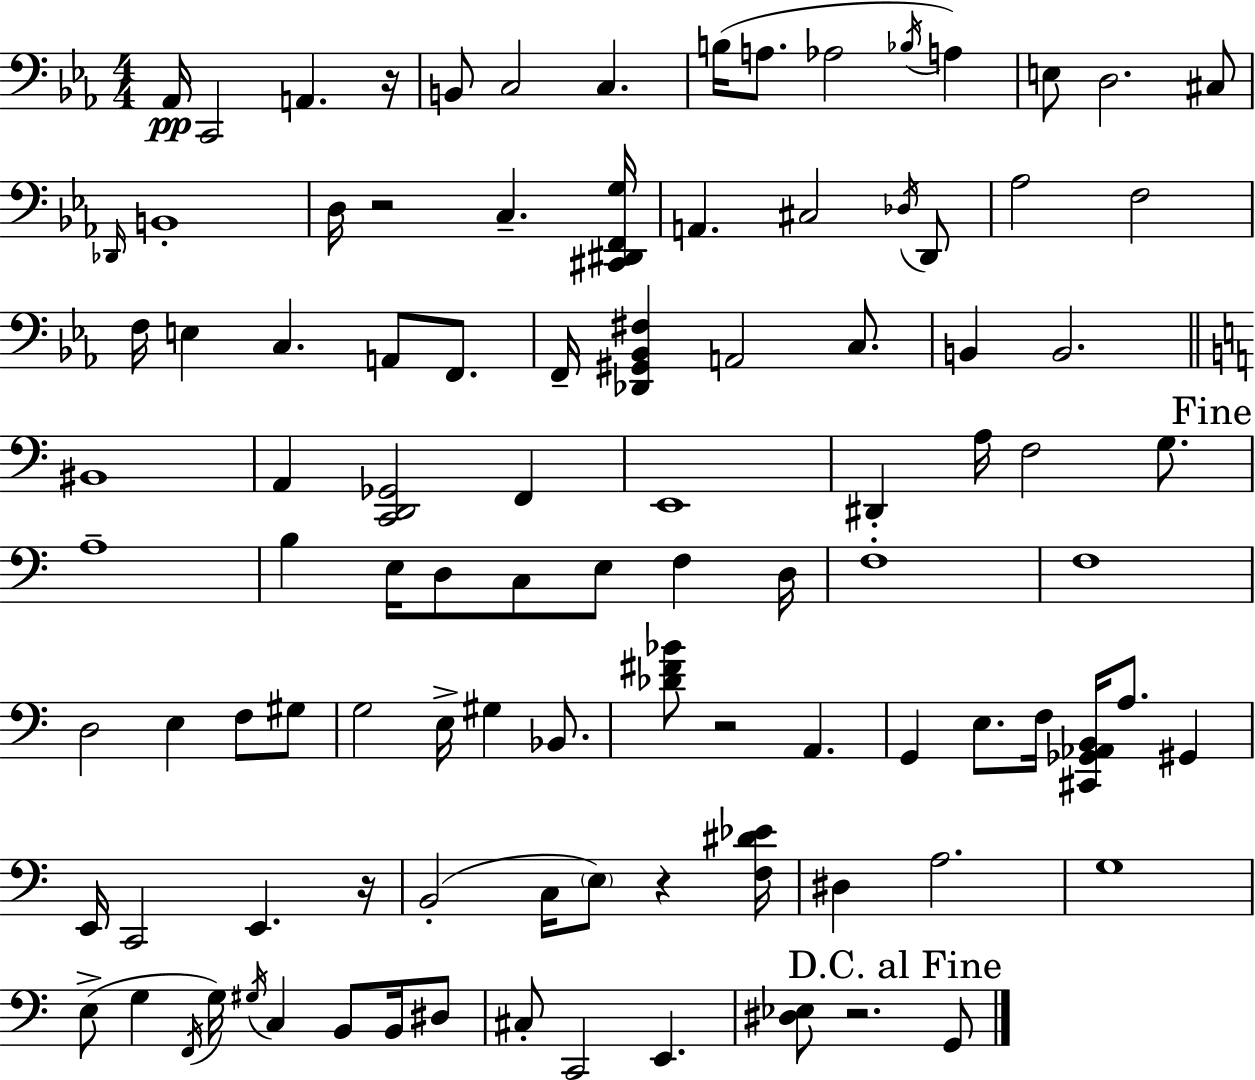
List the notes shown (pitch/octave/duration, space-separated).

Ab2/s C2/h A2/q. R/s B2/e C3/h C3/q. B3/s A3/e. Ab3/h {Bb3/s} A3/q E3/e D3/h. C#3/e {Db2/s} B2/w D3/s R/h C3/q. [C#2,D#2,F2,G3]/s A2/q. C#3/h {Db3/s} D2/e Ab3/h F3/h F3/s E3/q C3/q. A2/e F2/e. F2/s [Db2,G#2,Bb2,F#3]/q A2/h C3/e. B2/q B2/h. B#2/w A2/q [C2,D2,Gb2]/h F2/q E2/w D#2/q A3/s F3/h G3/e. A3/w B3/q E3/s D3/e C3/e E3/e F3/q D3/s F3/w F3/w D3/h E3/q F3/e G#3/e G3/h E3/s G#3/q Bb2/e. [Db4,F#4,Bb4]/e R/h A2/q. G2/q E3/e. F3/s [C#2,Gb2,Ab2,B2]/s A3/e. G#2/q E2/s C2/h E2/q. R/s B2/h C3/s E3/e R/q [F3,D#4,Eb4]/s D#3/q A3/h. G3/w E3/e G3/q {F2/s} G3/s {G#3/s} C3/q B2/e B2/s D#3/e C#3/e C2/h E2/q. [D#3,Eb3]/e R/h. G2/e